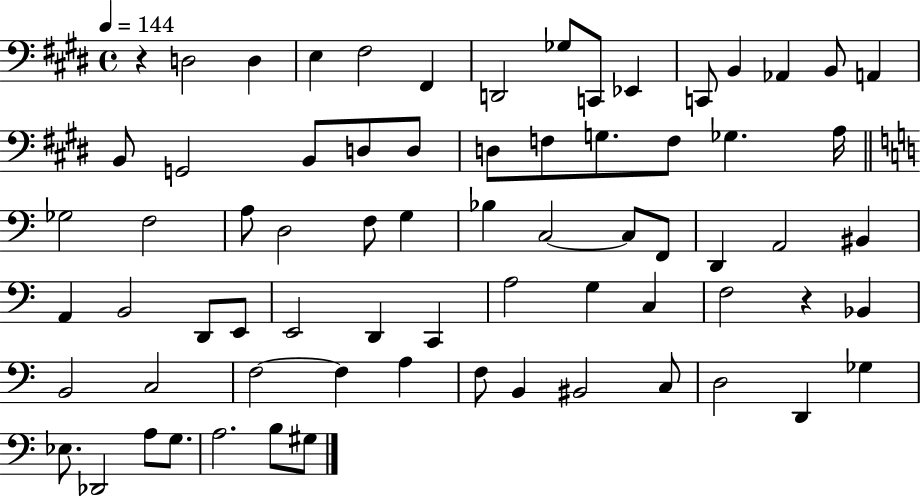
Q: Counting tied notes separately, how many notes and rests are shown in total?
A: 71